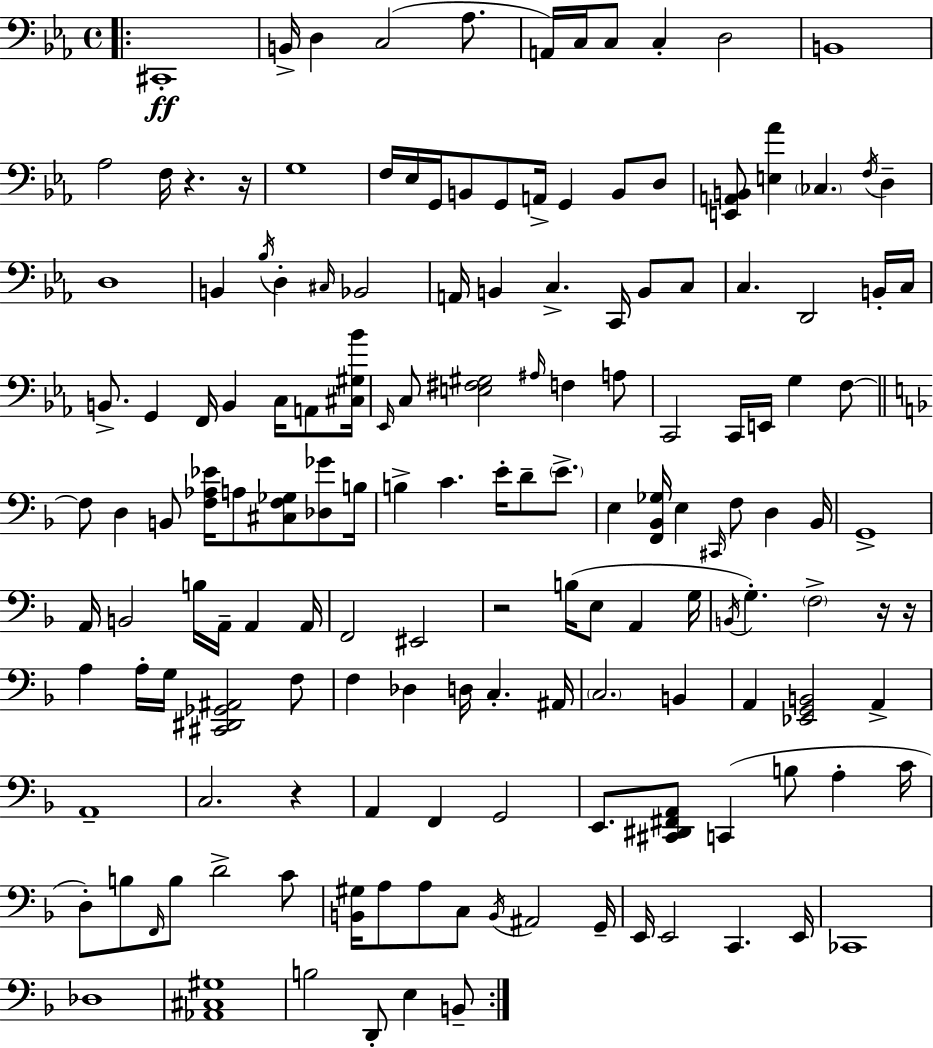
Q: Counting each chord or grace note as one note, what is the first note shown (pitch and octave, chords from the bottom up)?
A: C#2